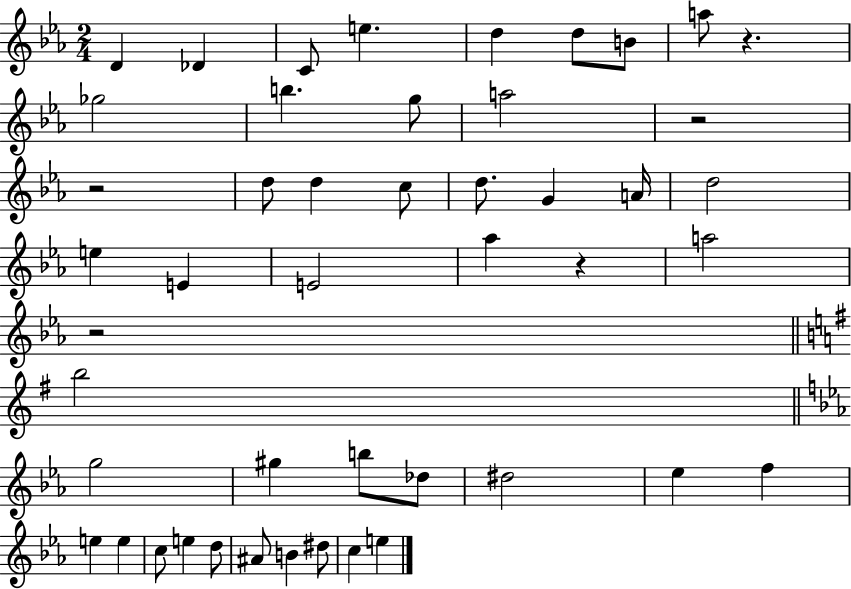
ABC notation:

X:1
T:
M:2/4
L:1/8
K:Eb
D2 _D2 | C =e3 | d2 d =B | =a z3 |
_g4 | =b3 g | =a4 | z4 |
z4 | d d2 c | d3/2 G2 =A/2 | d4 |
=e2 =E2 | =E4 | a2 z2 | =a4 |
z4 ||
K:Em
b4 ||
K:Eb
g4 | ^g2 =b _d | ^d4 | e2 f2 |
=e2 =e2 | c =e2 d | ^A =B2 ^d | c2 =e2 |]